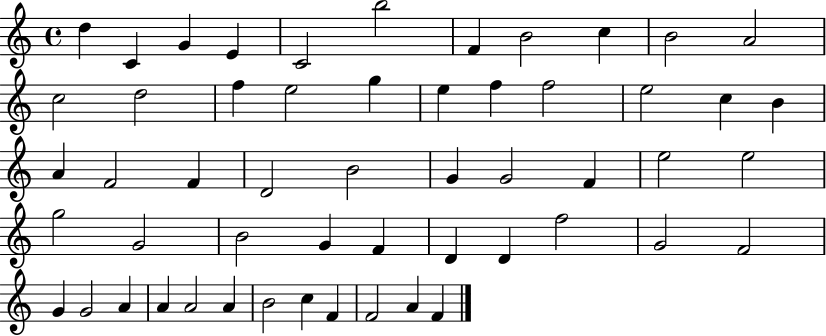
D5/q C4/q G4/q E4/q C4/h B5/h F4/q B4/h C5/q B4/h A4/h C5/h D5/h F5/q E5/h G5/q E5/q F5/q F5/h E5/h C5/q B4/q A4/q F4/h F4/q D4/h B4/h G4/q G4/h F4/q E5/h E5/h G5/h G4/h B4/h G4/q F4/q D4/q D4/q F5/h G4/h F4/h G4/q G4/h A4/q A4/q A4/h A4/q B4/h C5/q F4/q F4/h A4/q F4/q